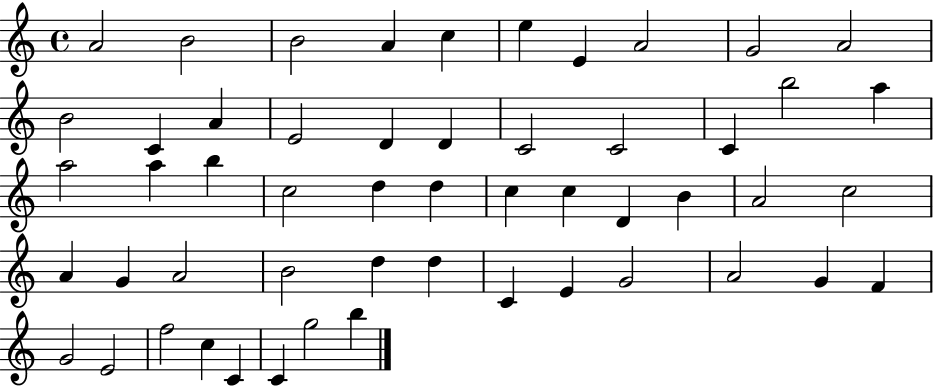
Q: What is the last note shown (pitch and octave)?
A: B5